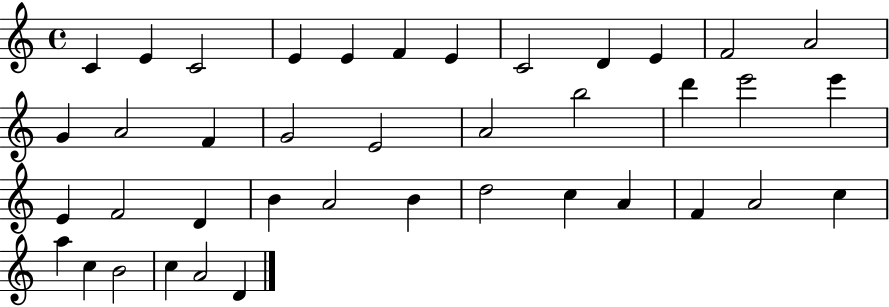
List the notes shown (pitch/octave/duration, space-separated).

C4/q E4/q C4/h E4/q E4/q F4/q E4/q C4/h D4/q E4/q F4/h A4/h G4/q A4/h F4/q G4/h E4/h A4/h B5/h D6/q E6/h E6/q E4/q F4/h D4/q B4/q A4/h B4/q D5/h C5/q A4/q F4/q A4/h C5/q A5/q C5/q B4/h C5/q A4/h D4/q